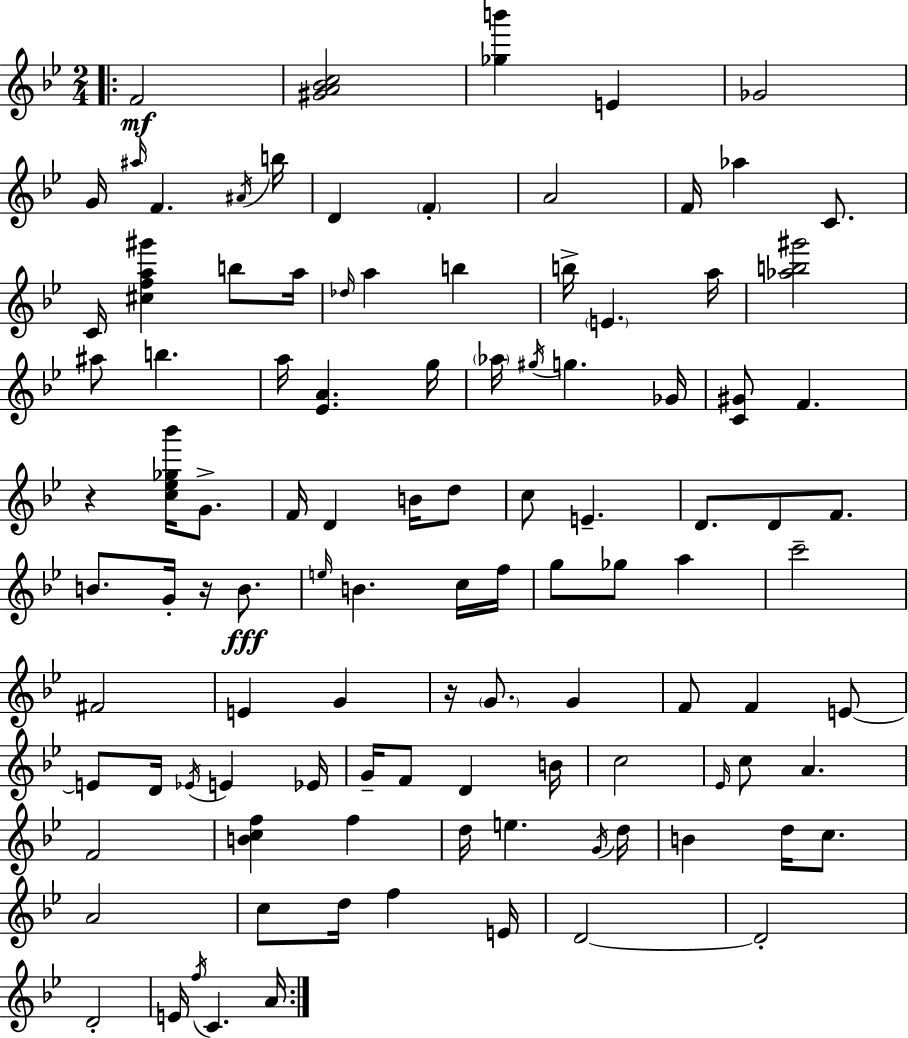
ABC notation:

X:1
T:
M:2/4
L:1/8
K:Gm
|: !mf!F4 | [^GABc]4 | [_g=b']2 =E2 | _G4 |
G/2 {^a/2} F3 {/^A/2} =b/2 | D2 .F2 | A4 | F/2 _a2 C3/2 |
C/2 [^cfa^g']2 =b a/2 | {_d/2} a2 =b2 | !accent!=b/2 =E3 a/2 | [_a=b^g']4 |
^a =b3 | a/2 [EA]3 g/2 | _a/2 {/^g/2} =g3 _G/2 | [C^G] F3 |
z2 [ce_gb']/2 !accent!=G3/2 | F/2 D2 =B/2 d | c !tenuto!=E3 | D3/2 D F3/2 |
=B3/2 .G/2 z/2 !fff!=B3/2 | {=e/2} =B3 c/2 f/2 | g _g a2 | !tenuto!c'4 |
^F4 | =E2 G2 | z/2 G3/2 G2 | F F2 =E- |
=E D/2 {/_E/2} =E2 _E/2 | !tenuto!G/2 F D2 =B/2 | c4 | {E/2} c A3 |
F4 | [=Bcf]2 f2 | d/2 =e3 {/G/2} d/2 | =B2 d/2 c3/2 |
A4 | c d/2 f2 =E/2 | D4- | .D4 |
.D4 | =E/2 {/f/2} C3 A/2 :|